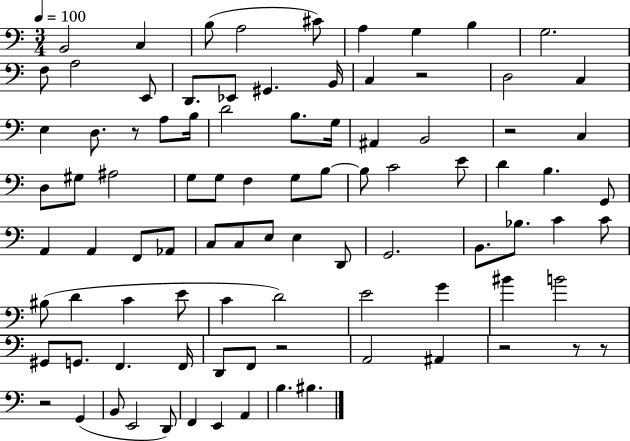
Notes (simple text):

B2/h C3/q B3/e A3/h C#4/e A3/q G3/q B3/q G3/h. F3/e A3/h E2/e D2/e. Eb2/e G#2/q. B2/s C3/q R/h D3/h C3/q E3/q D3/e. R/e A3/e B3/s D4/h B3/e. G3/s A#2/q B2/h R/h C3/q D3/e G#3/e A#3/h G3/e G3/e F3/q G3/e B3/e B3/e C4/h E4/e D4/q B3/q. G2/e A2/q A2/q F2/e Ab2/e C3/e C3/e E3/e E3/q D2/e G2/h. B2/e. Bb3/e. C4/q C4/e B#3/e D4/q C4/q E4/e C4/q D4/h E4/h G4/q B#4/q B4/h G#2/e G2/e. F2/q. F2/s D2/e F2/e R/h A2/h A#2/q R/h R/e R/e R/h G2/q B2/e E2/h D2/e F2/q E2/q A2/q B3/q. B#3/q.